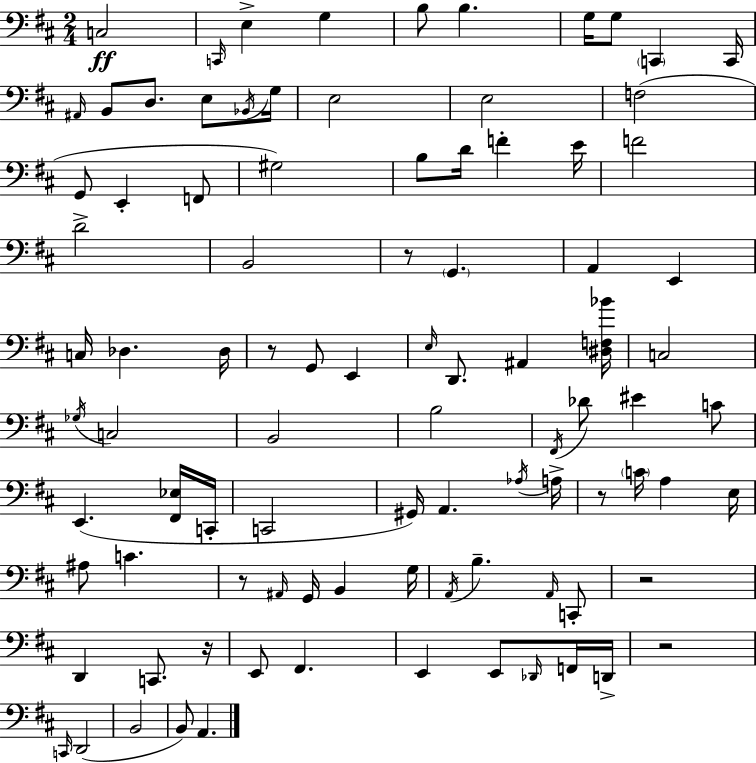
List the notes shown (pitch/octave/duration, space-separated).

C3/h {C2/s} E3/q G3/q B3/e B3/q. G3/s G3/e C2/q C2/s {A#2/s} B2/e D3/e. E3/e {Bb2/s} G3/s E3/h E3/h F3/h G2/e E2/q F2/e G#3/h B3/e D4/s F4/q E4/s F4/h D4/h B2/h R/e G2/q. A2/q E2/q C3/s Db3/q. Db3/s R/e G2/e E2/q {E3/s} D2/e. A#2/q [D#3,F3,Bb4]/s C3/h {Gb3/s} C3/h B2/h B3/h {F#2/s} Db4/e E#4/q C4/e E2/q. [F#2,Eb3]/s C2/s C2/h G#2/s A2/q. {Ab3/s} A3/s R/e C4/s A3/q E3/s A#3/e C4/q. R/e {A#2/s} G2/s B2/q G3/s {A2/s} B3/q. {A2/s} C2/e R/h D2/q C2/e. R/s E2/e F#2/q. E2/q E2/e {Db2/s} F2/s D2/s R/h {C2/s} D2/h B2/h B2/e A2/q.